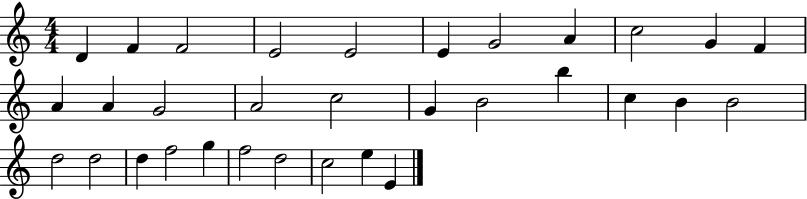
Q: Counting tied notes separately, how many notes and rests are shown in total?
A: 32